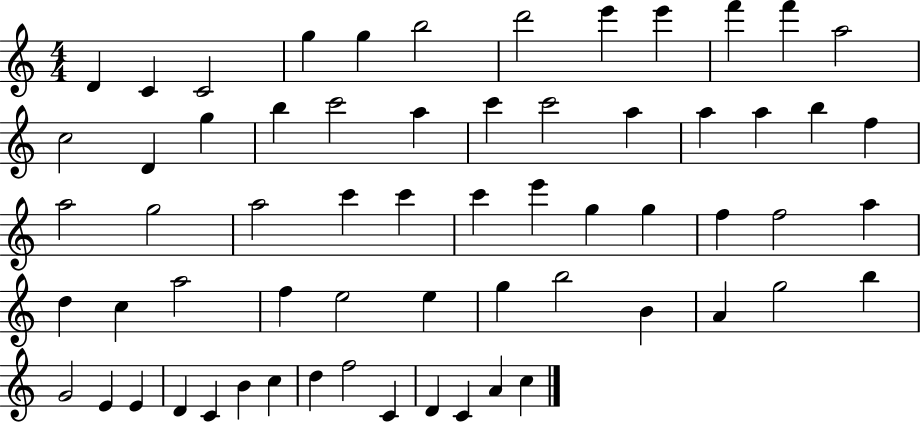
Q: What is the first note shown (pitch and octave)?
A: D4